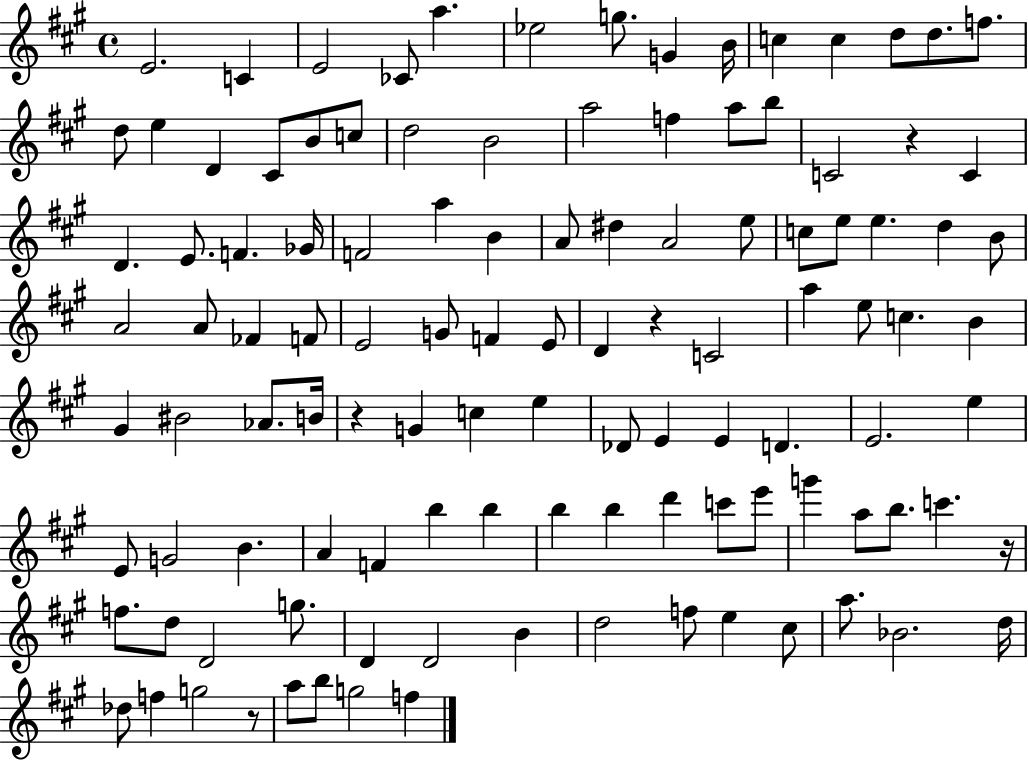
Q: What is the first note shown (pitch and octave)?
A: E4